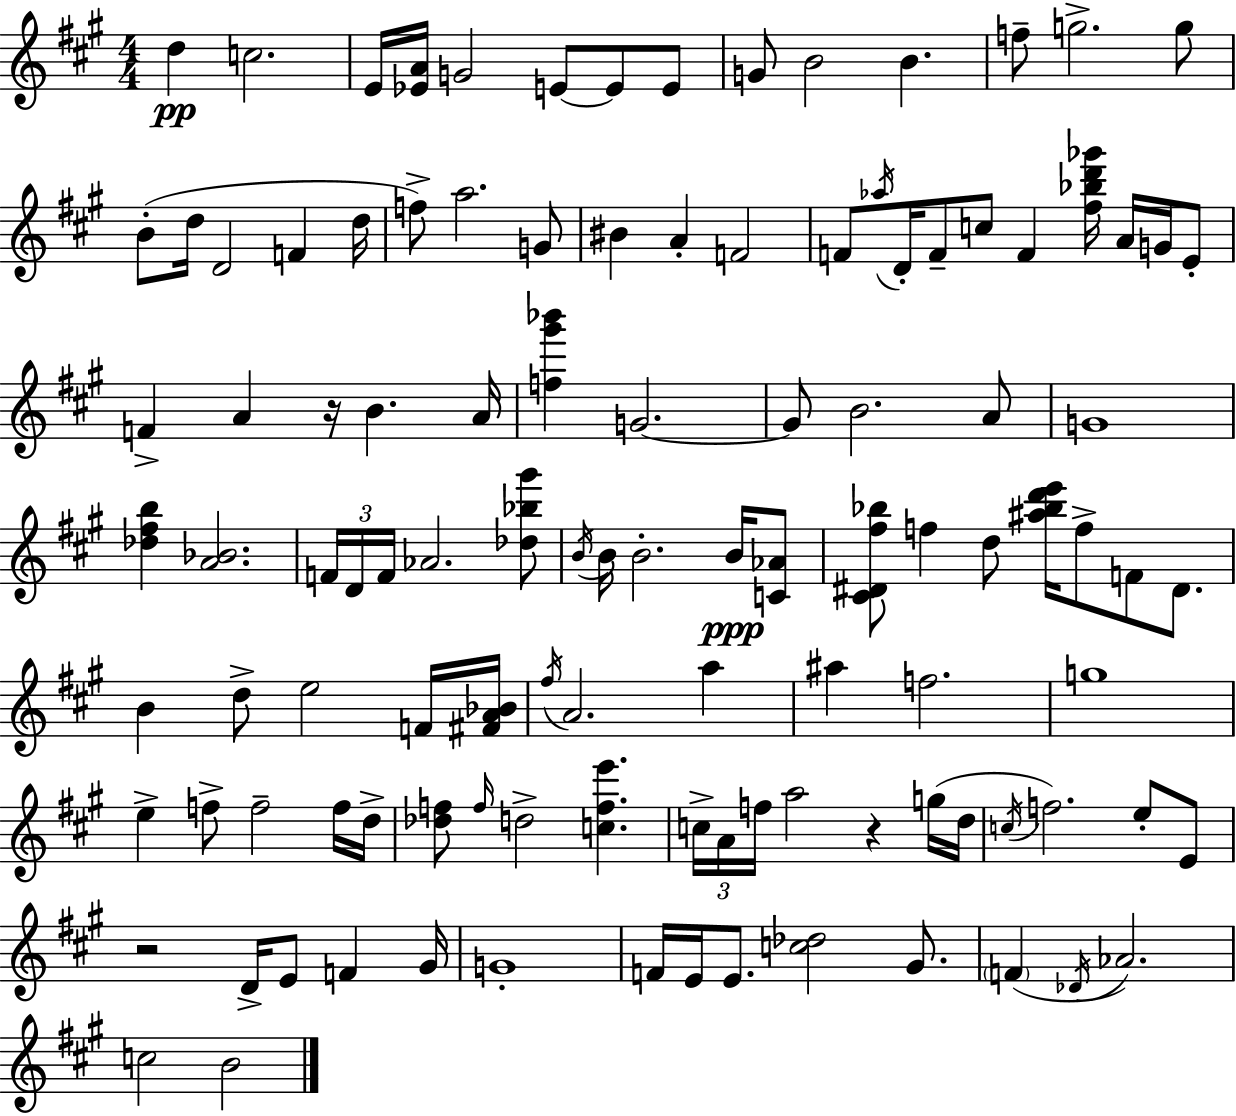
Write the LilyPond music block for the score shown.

{
  \clef treble
  \numericTimeSignature
  \time 4/4
  \key a \major
  d''4\pp c''2. | e'16 <ees' a'>16 g'2 e'8~ e'8 e'8 | g'8 b'2 b'4. | f''8-- g''2.-> g''8 | \break b'8-.( d''16 d'2 f'4 d''16 | f''8->) a''2. g'8 | bis'4 a'4-. f'2 | f'8 \acciaccatura { aes''16 } d'16-. f'8-- c''8 f'4 <fis'' bes'' d''' ges'''>16 a'16 g'16 e'8-. | \break f'4-> a'4 r16 b'4. a'16 | <f'' gis''' bes'''>4 g'2.~ | g'8 b'2. a'8 | g'1 | \break <des'' fis'' b''>4 <a' bes'>2. | \tuplet 3/2 { f'16 d'16 f'16 } aes'2. <des'' bes'' gis'''>8 | \acciaccatura { b'16 } b'16 b'2.-. b'16\ppp <c' aes'>8 | <cis' dis' fis'' bes''>8 f''4 d''8 <ais'' bes'' d''' e'''>16 f''8-> f'8 dis'8. | \break b'4 d''8-> e''2 f'16 <fis' a' bes'>16 | \acciaccatura { fis''16 } a'2. a''4 | ais''4 f''2. | g''1 | \break e''4-> f''8-> f''2-- f''16 d''16-> | <des'' f''>8 \grace { f''16 } d''2-> <c'' f'' e'''>4. | \tuplet 3/2 { c''16-> a'16 f''16 } a''2 r4 g''16( d''16 | \acciaccatura { c''16 } f''2.) e''8-. e'8 | \break r2 d'16-> e'8 f'4 gis'16 | g'1-. | f'16 e'16 e'8. <c'' des''>2 gis'8. | \parenthesize f'4( \acciaccatura { des'16 } aes'2.) | \break c''2 b'2 | \bar "|."
}